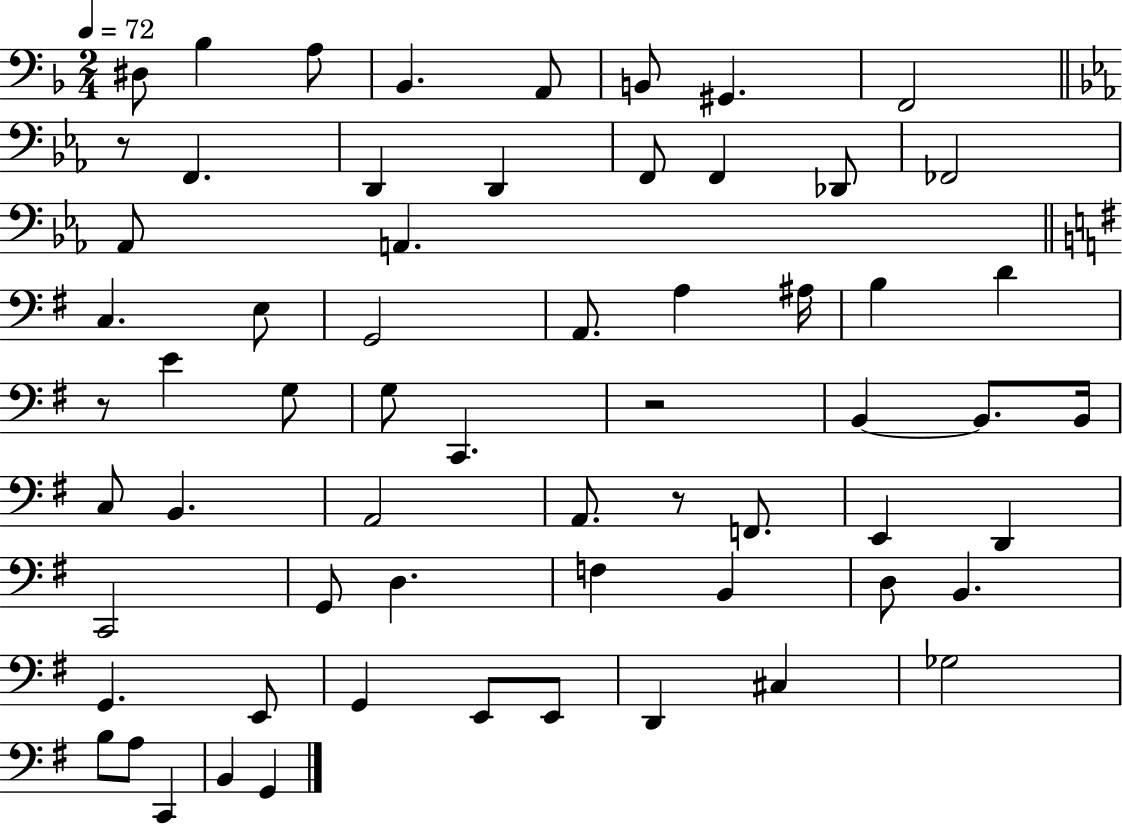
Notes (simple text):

D#3/e Bb3/q A3/e Bb2/q. A2/e B2/e G#2/q. F2/h R/e F2/q. D2/q D2/q F2/e F2/q Db2/e Fb2/h Ab2/e A2/q. C3/q. E3/e G2/h A2/e. A3/q A#3/s B3/q D4/q R/e E4/q G3/e G3/e C2/q. R/h B2/q B2/e. B2/s C3/e B2/q. A2/h A2/e. R/e F2/e. E2/q D2/q C2/h G2/e D3/q. F3/q B2/q D3/e B2/q. G2/q. E2/e G2/q E2/e E2/e D2/q C#3/q Gb3/h B3/e A3/e C2/q B2/q G2/q